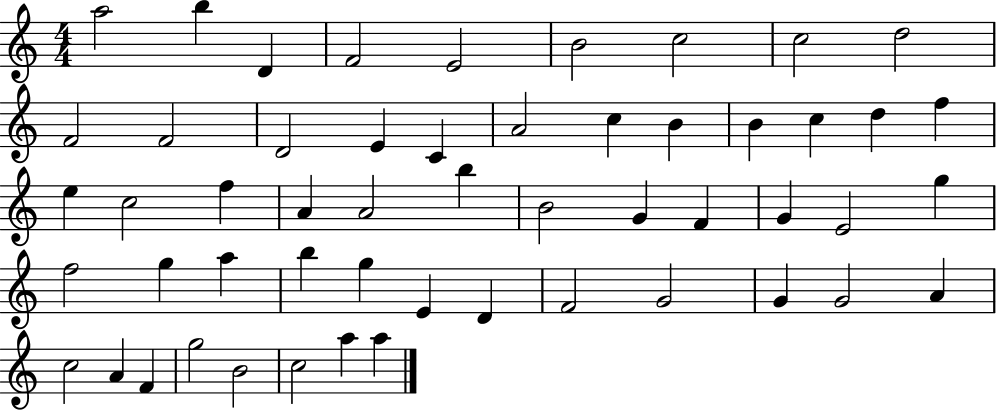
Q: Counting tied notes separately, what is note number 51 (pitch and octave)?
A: C5